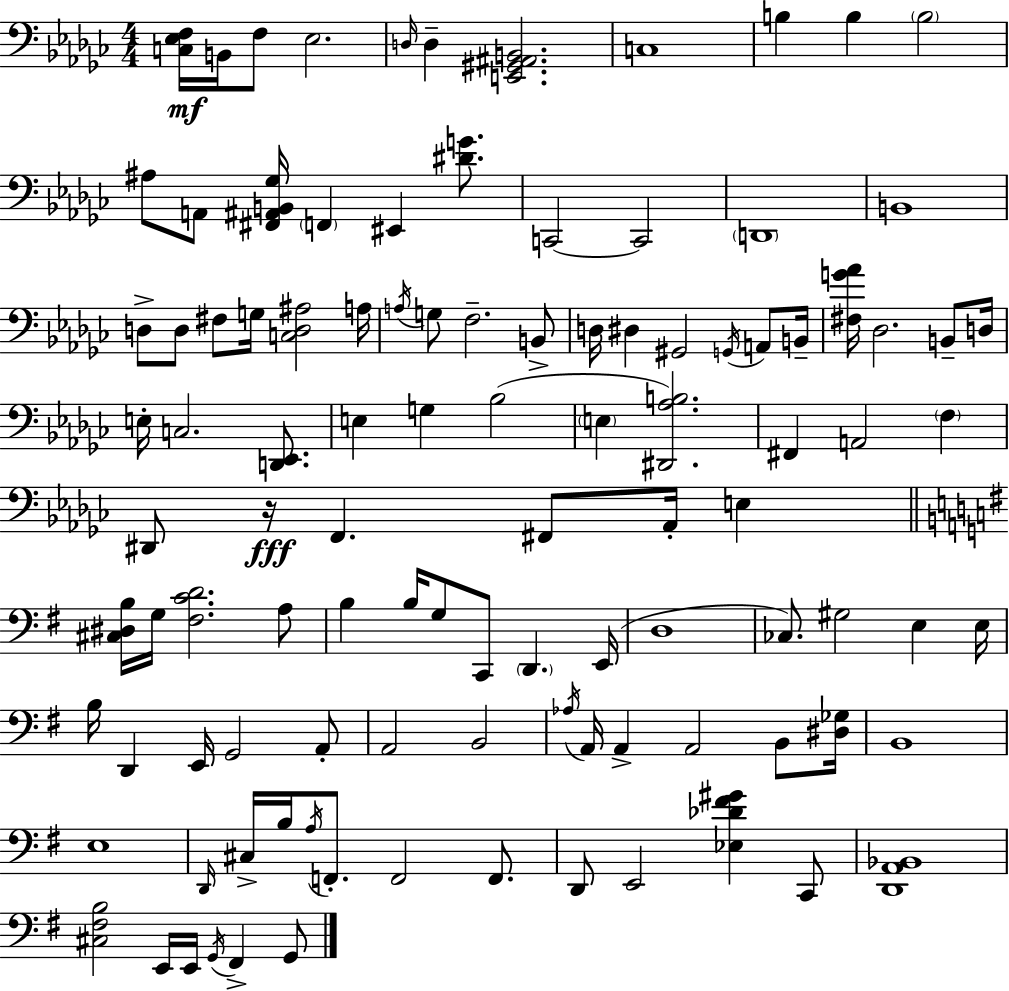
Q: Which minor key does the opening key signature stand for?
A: Eb minor